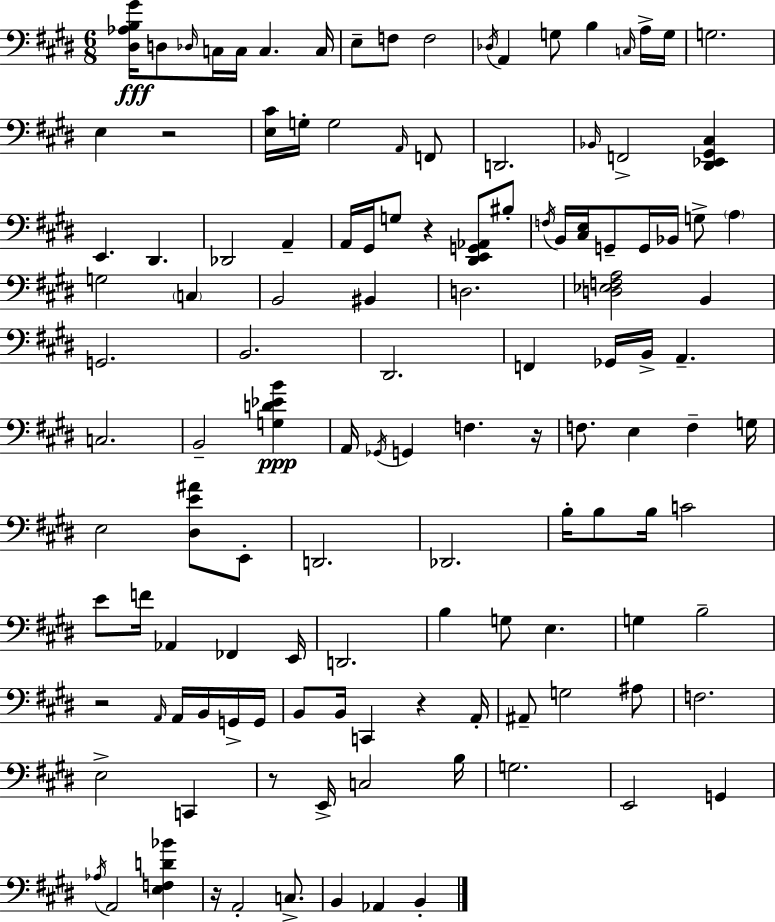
X:1
T:
M:6/8
L:1/8
K:E clef=bass
!fff![D,_A,B,G]/2 =D, {_D,/2} =C,/2 =C,/2 =C,3 =C,/2 | !tenuto!E, =F, =F,4 | {/_D,/2} A,,2 =G, B,2 {=C,/2} !accent!A,/2 =G,/2 | =G,6 |
E,2 z4 | [E,C]/2 .=G,/2 =G,4 {A,,/2} =F,, | =D,,6 | {_B,,/2} !accent!=F,,4 [D,,_E,,G,,C,]2 |
E,,3 D,,3 | _D,,4 !tenuto!A,,2 | A,,/2 G,,/2 =G, z2 [D,,E,,=G,,_A,,] .^B, | {/=F,/2} B,,/2 [C,E,]/2 !tenuto!=G,, =G,,/2 _B,,/2 !accent!=G, A,2 |
=G,4 =C,2 | B,,4 ^B,,2 | =D,6 | [=D,_E,=F,A,]4 B,,2 |
=G,,6 | B,,6 | D,,6 | =F,,2 _G,,/2 !accent!B,,/2 !tenuto!A,,3 |
=C,6 | !tenuto!B,,4 !ppp![=G,=D_EB]2 | A,,/2 {/_G,,/2} =G,,2 =F,3 z/2 | =F,3/2 E,2 !tenuto!=F,2 =G,/2 |
E,4 [D,E^A] .E,, | =D,,6 | _D,,6 | .B,/2 B, B,/2 =C4 |
E =F/2 _A,,2 _F,,2 E,,/2 | =D,,6 | B,2 =G, E,3 | =G,2 !tenuto!B,4 |
z4 {A,,/2} A,,/2 B,,/2 !accent!=G,,/2 =G,,/2 | B,, B,,/2 =C,,2 z2 .A,,/2 | !tenuto!^A,, =G,4 ^A, | =F,6 |
!accent!E,4 =C,,2 | z !accent!E,,/2 =C,4 B,/2 | =G,6 | E,,4 =G,,2 |
{/_A,/2} =A,,4 [E,=F,=D_B]2 | z/2 .A,,4 !accent!=C,3/2 | B,,2 _A,,2 .B,,2 |]